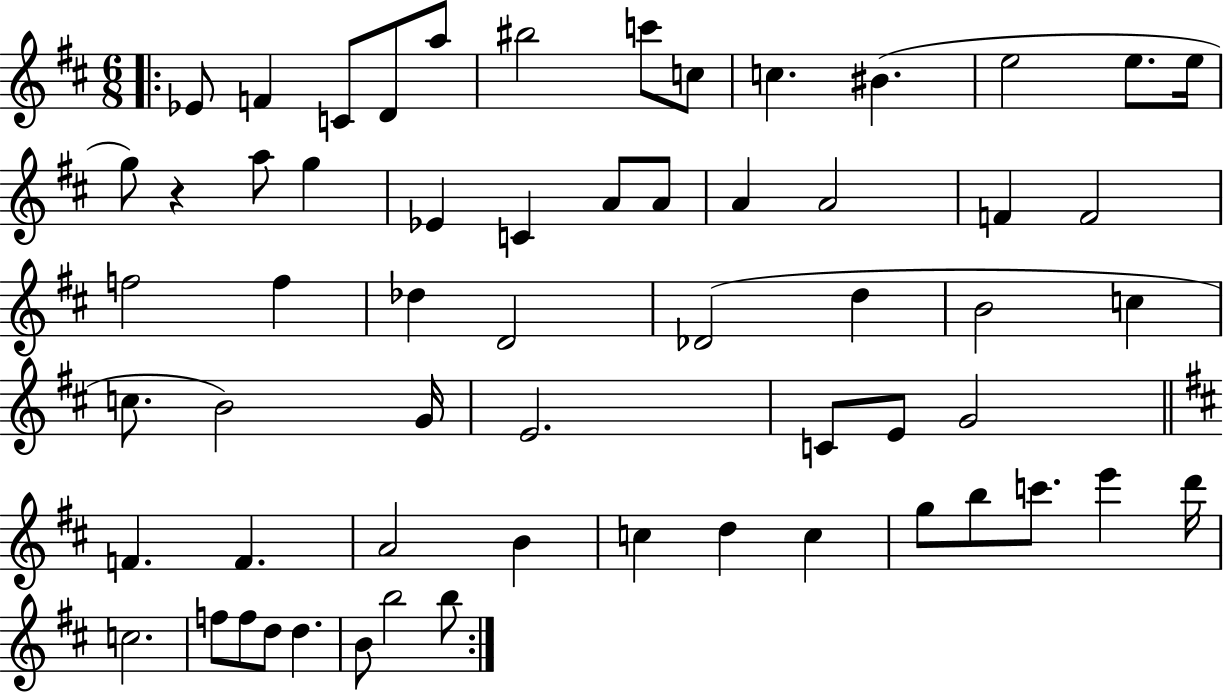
X:1
T:
M:6/8
L:1/8
K:D
|: _E =F2 =C D a | ^b4 =c' =c | =c3 (^B3 | e4 e3/2 e/2 |
g) z2 a g2 | _E2 =C2 A A | A2 A4 | =F2 =F4 |
=f4 =f2 | _d2 =D4 | (_D4 =d2 | B4 =c2 |
=c3/2 B4) G/2 | E6 | =C E G4 ||
K:D
=F3 =F3 | A4 B2 | =c2 d2 =c2 | g b =c'3/2 e'2 d'/2 |
=c6 | =f =f d d3 | B b4 b :|